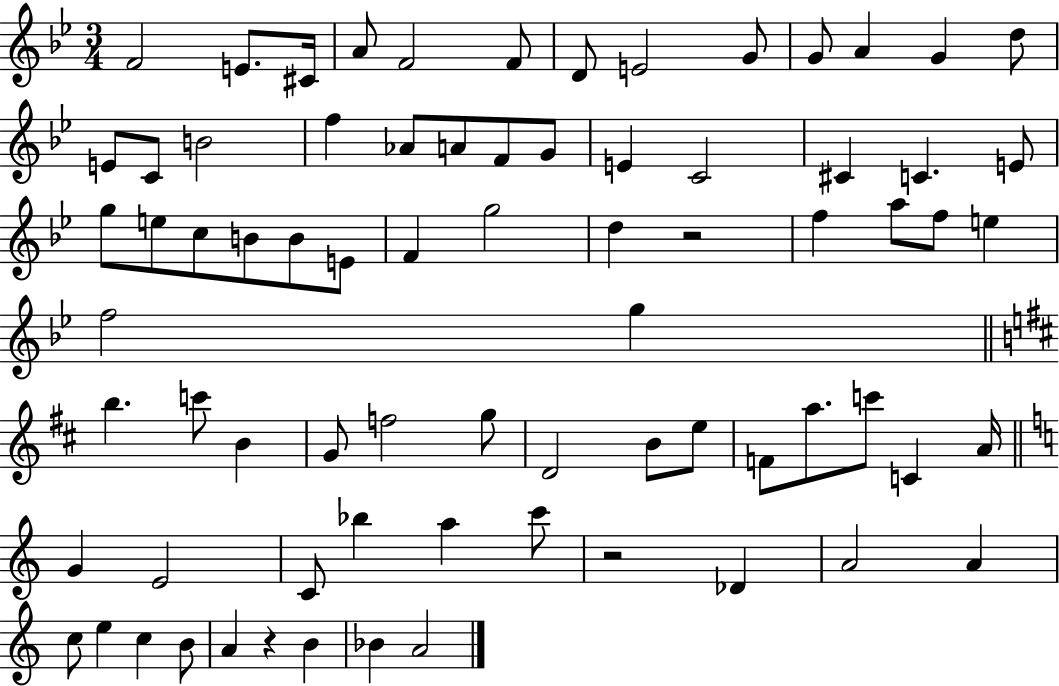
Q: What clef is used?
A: treble